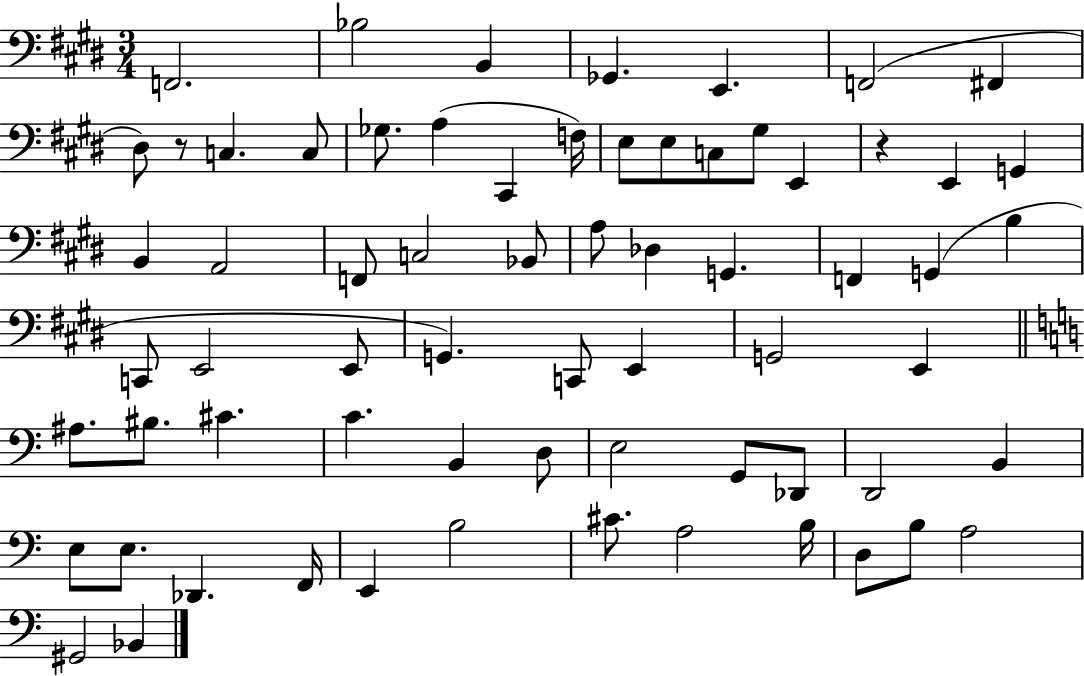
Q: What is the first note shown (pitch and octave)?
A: F2